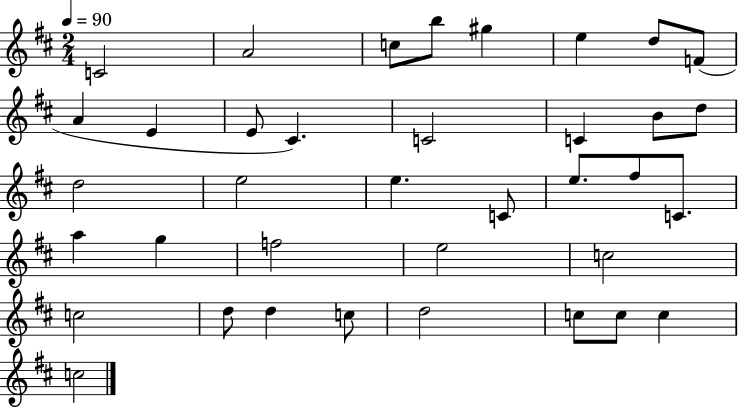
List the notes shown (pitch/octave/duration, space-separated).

C4/h A4/h C5/e B5/e G#5/q E5/q D5/e F4/e A4/q E4/q E4/e C#4/q. C4/h C4/q B4/e D5/e D5/h E5/h E5/q. C4/e E5/e. F#5/e C4/e. A5/q G5/q F5/h E5/h C5/h C5/h D5/e D5/q C5/e D5/h C5/e C5/e C5/q C5/h